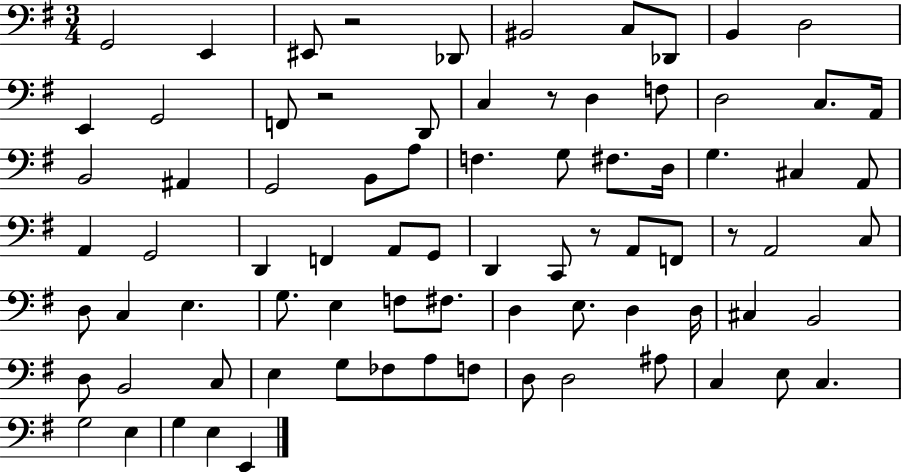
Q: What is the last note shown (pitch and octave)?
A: E2